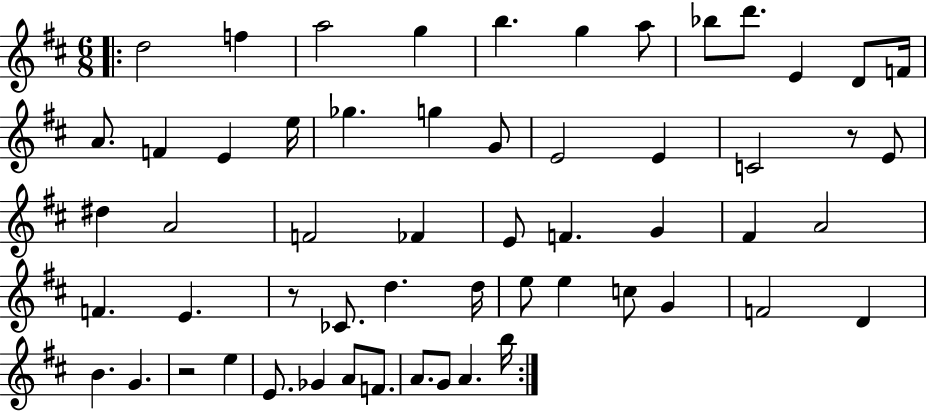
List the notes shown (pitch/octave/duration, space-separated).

D5/h F5/q A5/h G5/q B5/q. G5/q A5/e Bb5/e D6/e. E4/q D4/e F4/s A4/e. F4/q E4/q E5/s Gb5/q. G5/q G4/e E4/h E4/q C4/h R/e E4/e D#5/q A4/h F4/h Fb4/q E4/e F4/q. G4/q F#4/q A4/h F4/q. E4/q. R/e Cb4/e. D5/q. D5/s E5/e E5/q C5/e G4/q F4/h D4/q B4/q. G4/q. R/h E5/q E4/e. Gb4/q A4/e F4/e. A4/e. G4/e A4/q. B5/s